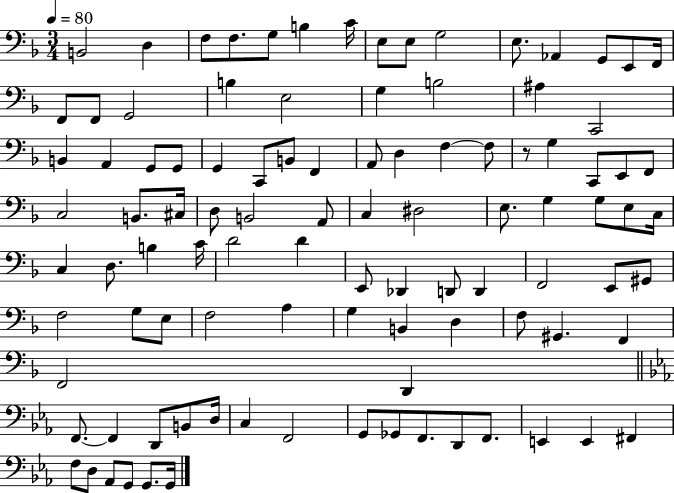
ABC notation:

X:1
T:
M:3/4
L:1/8
Q:1/4=80
K:F clef=bass
=B,,4 D,2 | F, F,3/2 G, =B,2 C/2 | E, E, G,4 | E,3/2 _A,,2 G,, E,, F,,/2 |
F,, F,, G,,4 | =B,2 E,4 | G,2 =B,4 | ^A,2 C,,4 |
=B,,2 A,,2 G,, G,, | G,,2 C,, =B,, F,,2 | A,, D,2 F,2- F, | z G,2 C,, E,, F,, |
C,4 =B,,3/2 ^C,/2 | D, =B,,4 A,, | C,2 ^D,4 | E,3/2 G,2 G, E, C,/2 |
C,2 D,3/2 =B,2 C/2 | D4 D2 | E,, _D,,2 =D,, =D,,2 | F,,4 E,, ^G,, |
F,4 G, E, | F,4 A,2 | G,2 =B,,2 D,2 | F, ^G,,3 F,,2 |
F,,4 D,,2 ||
K:Eb clef=bass
F,,3/2- F,,2 D,, =B,, D,/2 | C,2 F,,4 | G,, _G,, F,,3/2 D,, F,,3/2 | =E,,2 =E,,2 ^F,,2 |
F, D, A,, G,, G,,3/2 G,,/2 |]